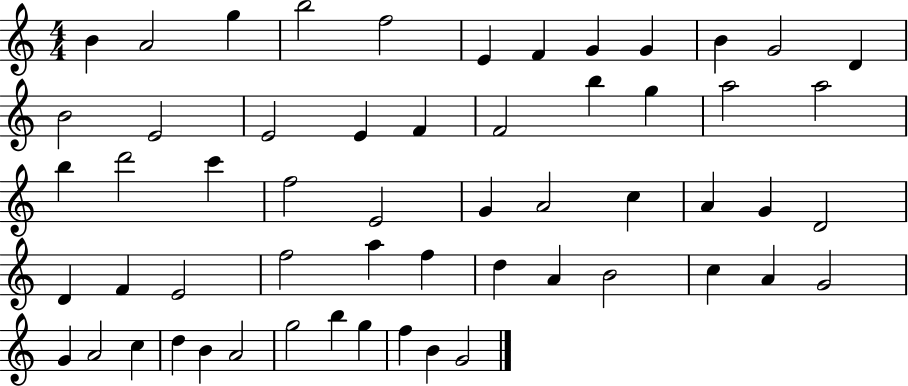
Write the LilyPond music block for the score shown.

{
  \clef treble
  \numericTimeSignature
  \time 4/4
  \key c \major
  b'4 a'2 g''4 | b''2 f''2 | e'4 f'4 g'4 g'4 | b'4 g'2 d'4 | \break b'2 e'2 | e'2 e'4 f'4 | f'2 b''4 g''4 | a''2 a''2 | \break b''4 d'''2 c'''4 | f''2 e'2 | g'4 a'2 c''4 | a'4 g'4 d'2 | \break d'4 f'4 e'2 | f''2 a''4 f''4 | d''4 a'4 b'2 | c''4 a'4 g'2 | \break g'4 a'2 c''4 | d''4 b'4 a'2 | g''2 b''4 g''4 | f''4 b'4 g'2 | \break \bar "|."
}